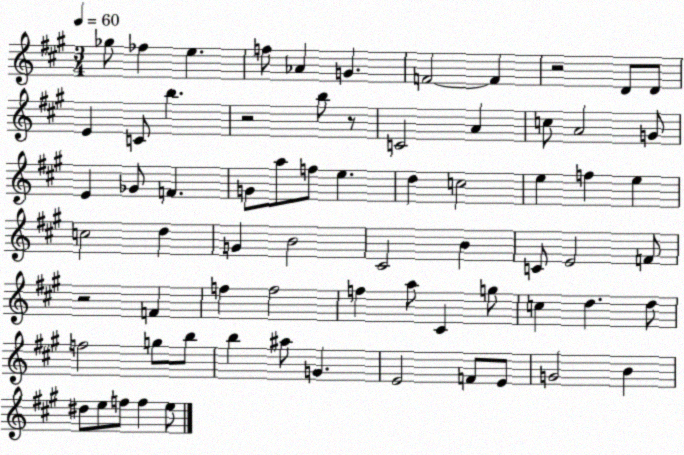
X:1
T:
M:3/4
L:1/8
Q:1/4=60
K:A
_g _f2 e3 | =f _A2 =G3 | =F4- =F2 | z4 D D |
E2 =C b3 | z4 b z | =C4 A2 | =c A4 =G |
E2 _G =F3 | =G a =f e3 | d2 =c4 | e2 =f2 e2 |
=c4 d2 | =G2 B4 | C4 B2 | =C E4 =F |
z4 =F2 | =f2 =f4 | =f2 a C2 =g | =c2 d3 d |
=f4 =g b | b2 ^a =G3 | E4 =F E | =G4 B2 |
^d e =f =f2 e |]